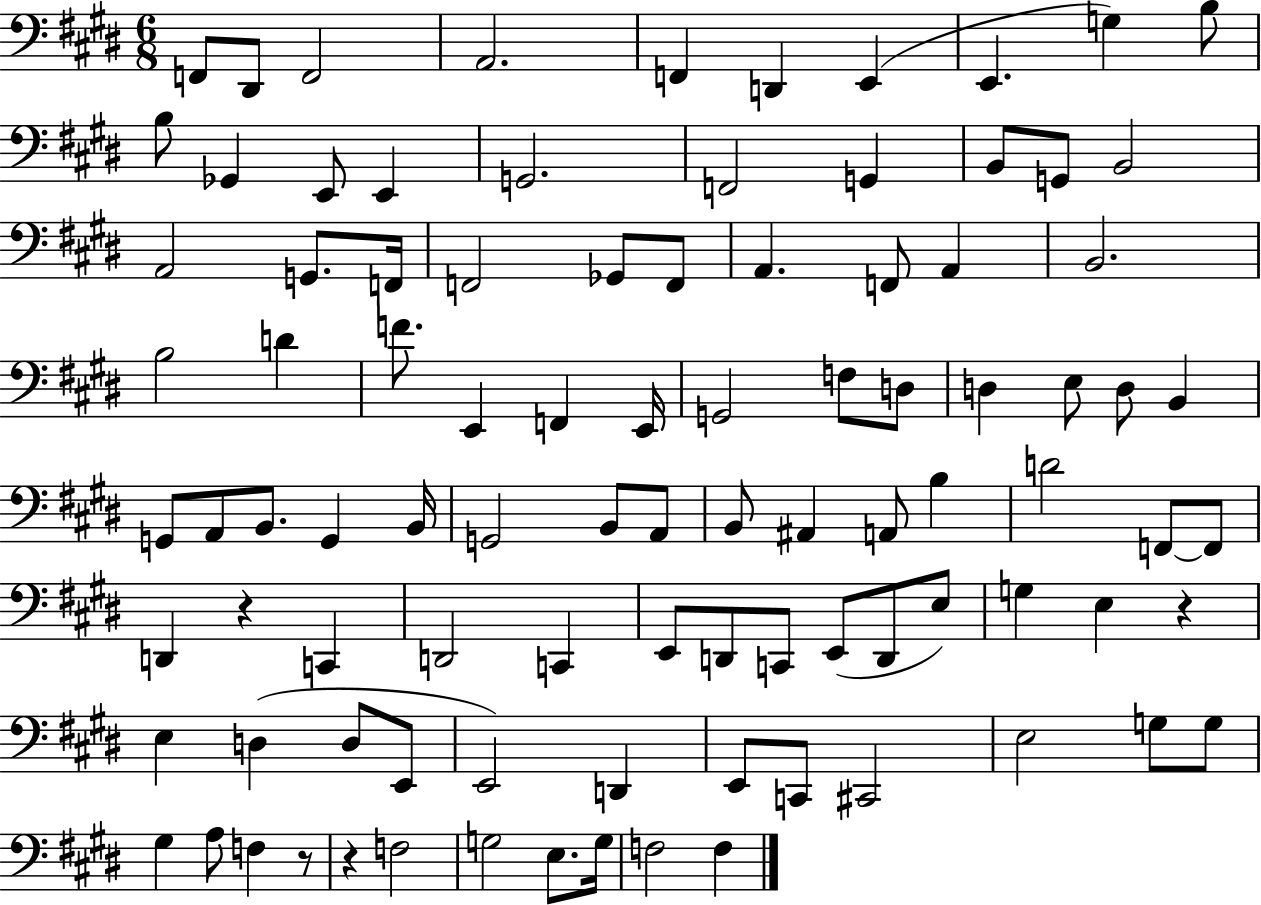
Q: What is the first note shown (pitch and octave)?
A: F2